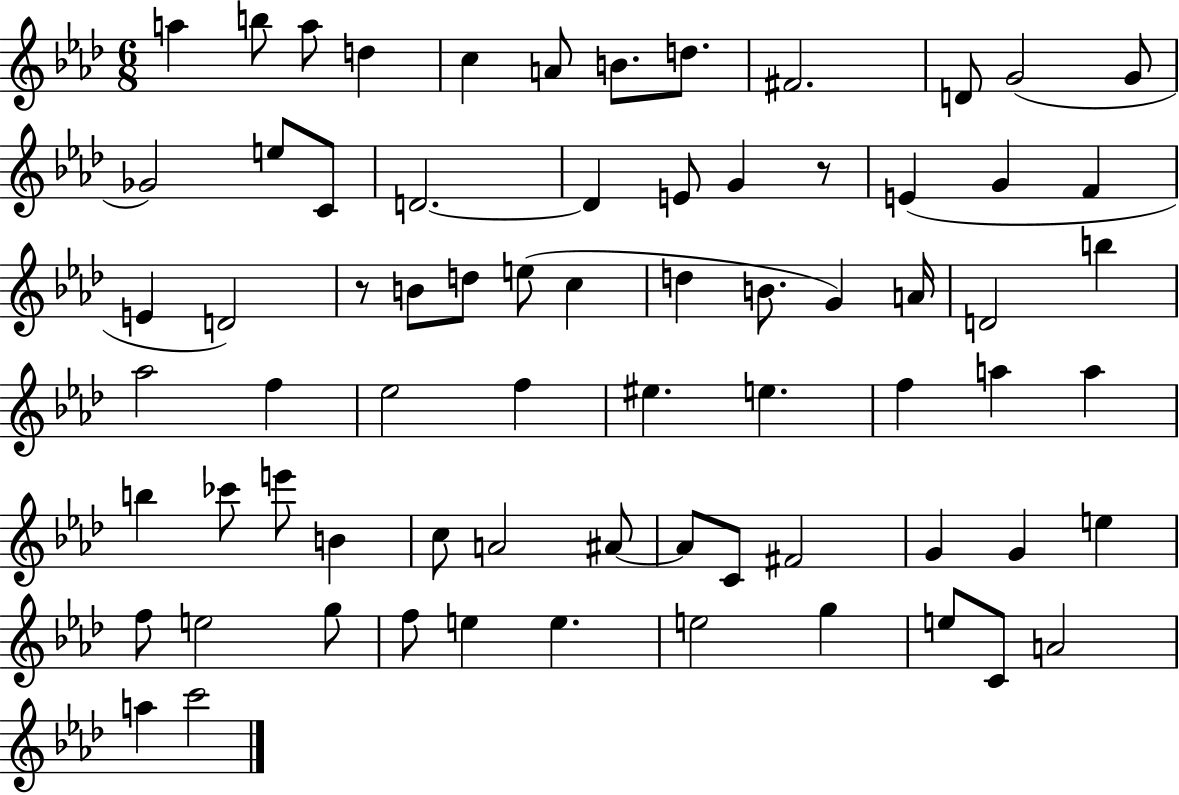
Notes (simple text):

A5/q B5/e A5/e D5/q C5/q A4/e B4/e. D5/e. F#4/h. D4/e G4/h G4/e Gb4/h E5/e C4/e D4/h. D4/q E4/e G4/q R/e E4/q G4/q F4/q E4/q D4/h R/e B4/e D5/e E5/e C5/q D5/q B4/e. G4/q A4/s D4/h B5/q Ab5/h F5/q Eb5/h F5/q E#5/q. E5/q. F5/q A5/q A5/q B5/q Cb6/e E6/e B4/q C5/e A4/h A#4/e A#4/e C4/e F#4/h G4/q G4/q E5/q F5/e E5/h G5/e F5/e E5/q E5/q. E5/h G5/q E5/e C4/e A4/h A5/q C6/h